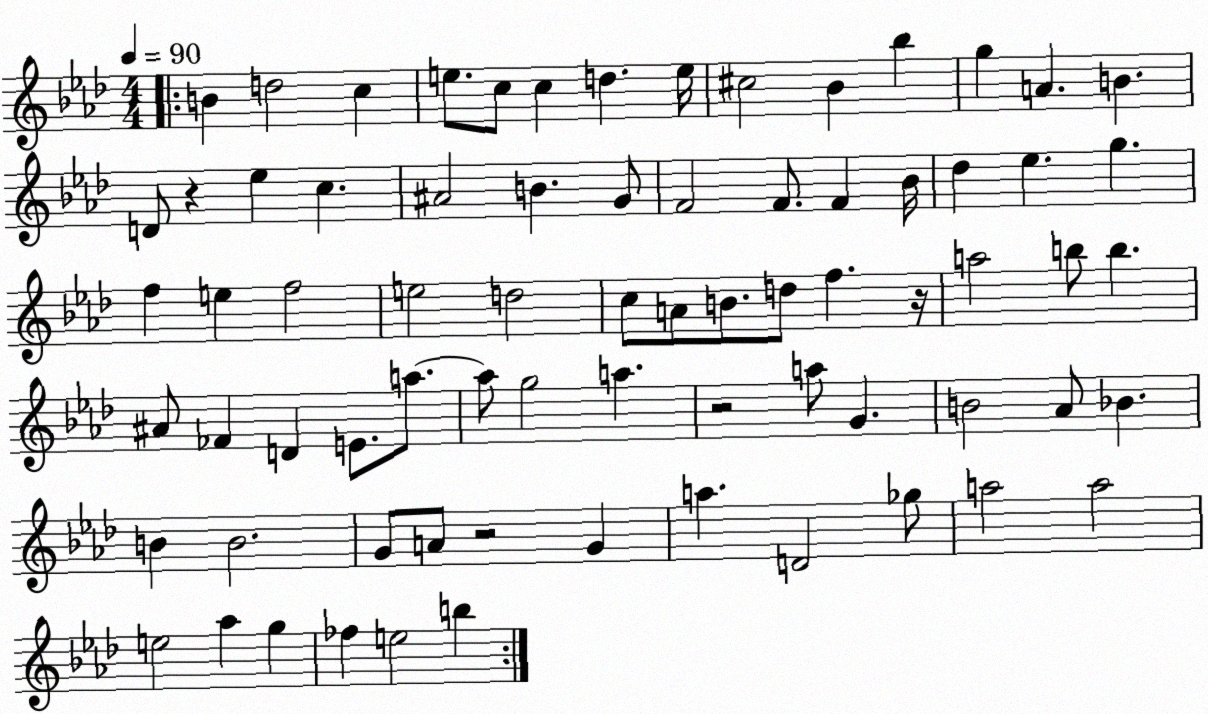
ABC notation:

X:1
T:
M:4/4
L:1/8
Q:1/4=90
K:Ab
|: =B2 =d4 c2 | =e3/2 c c2 =d3 =e/2 | ^c4 B2 b2 | g2 =A3 =B3 |
=D z2 e2 c3 | ^A4 =B3 G | F4 F3/2 F2 B/2 | d2 e3 g3 |
f2 =e2 f4 | =e4 =d4 | c =A =B3/2 =d f3 z/2 | =a4 =b =b3 |
^A _F2 =D2 =E3/2 =a3/2- | =a g4 =a3 | z4 =a G3 | =B4 A _B3 |
=B2 =B6 | G =A z4 G2 | =a3 =D4 _g | =a4 =a4 |
=e4 a2 g2 | _f2 =e4 =b2 :|